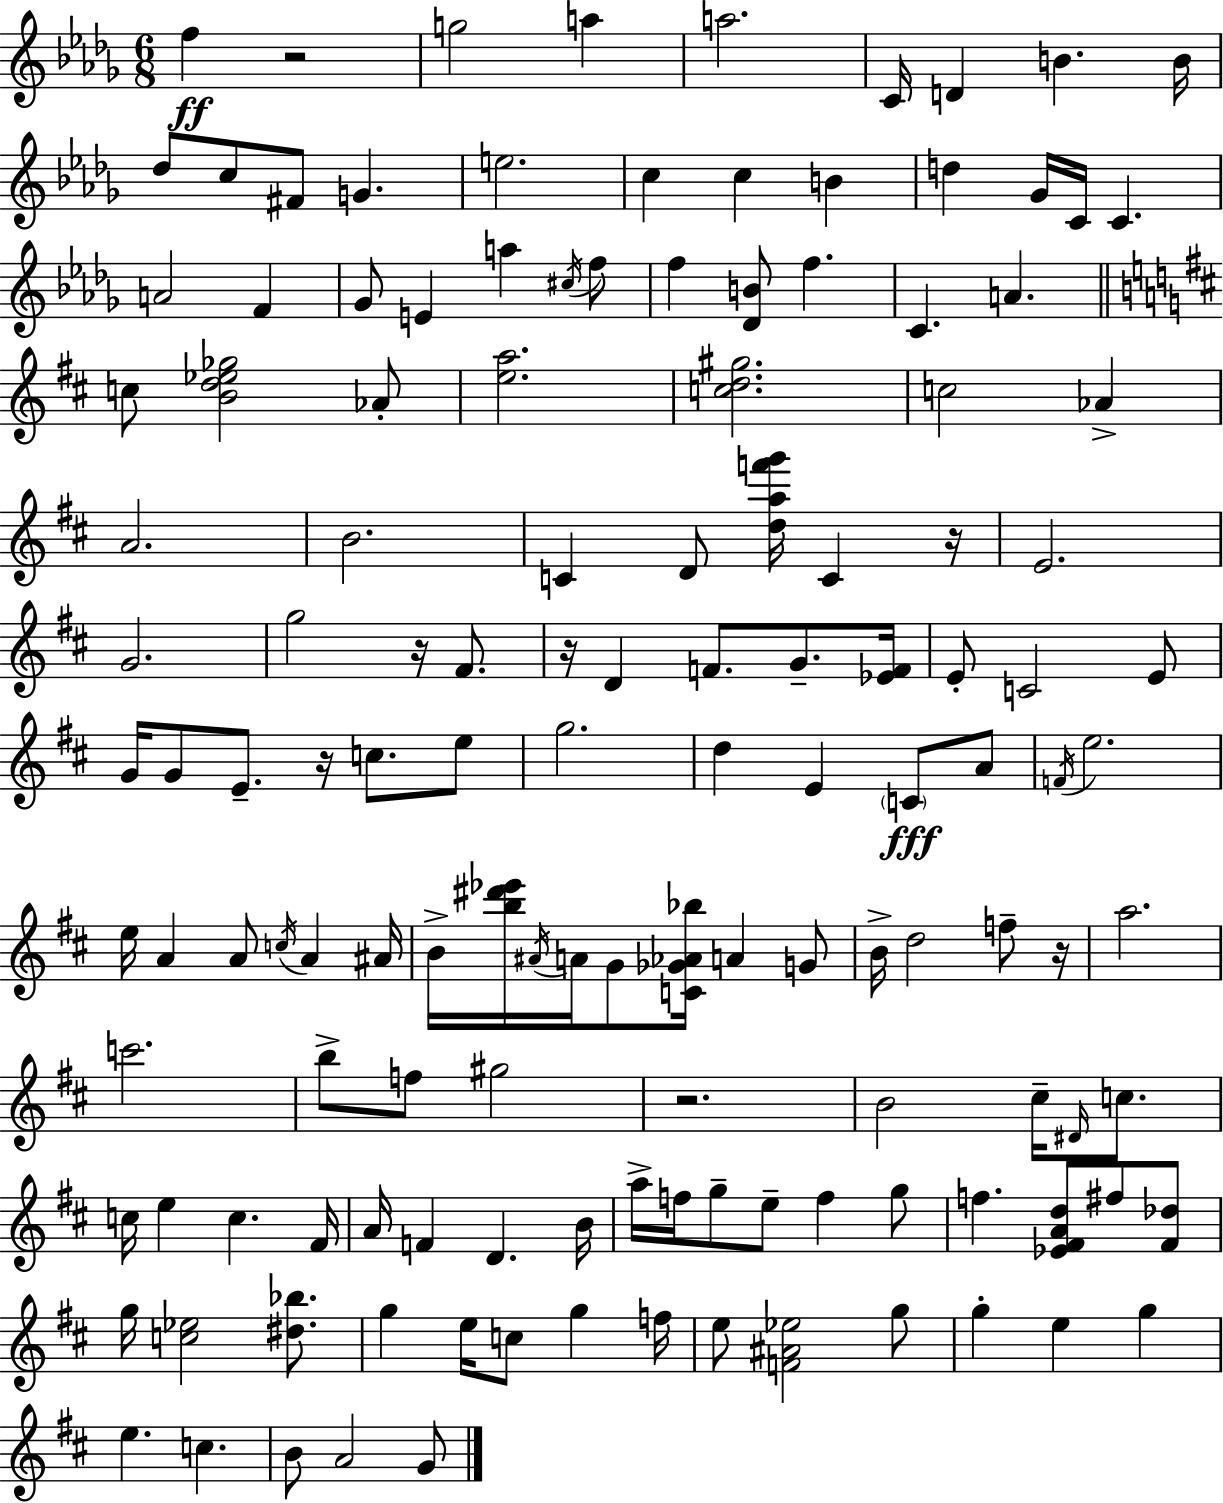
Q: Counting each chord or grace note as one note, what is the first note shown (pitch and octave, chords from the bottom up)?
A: F5